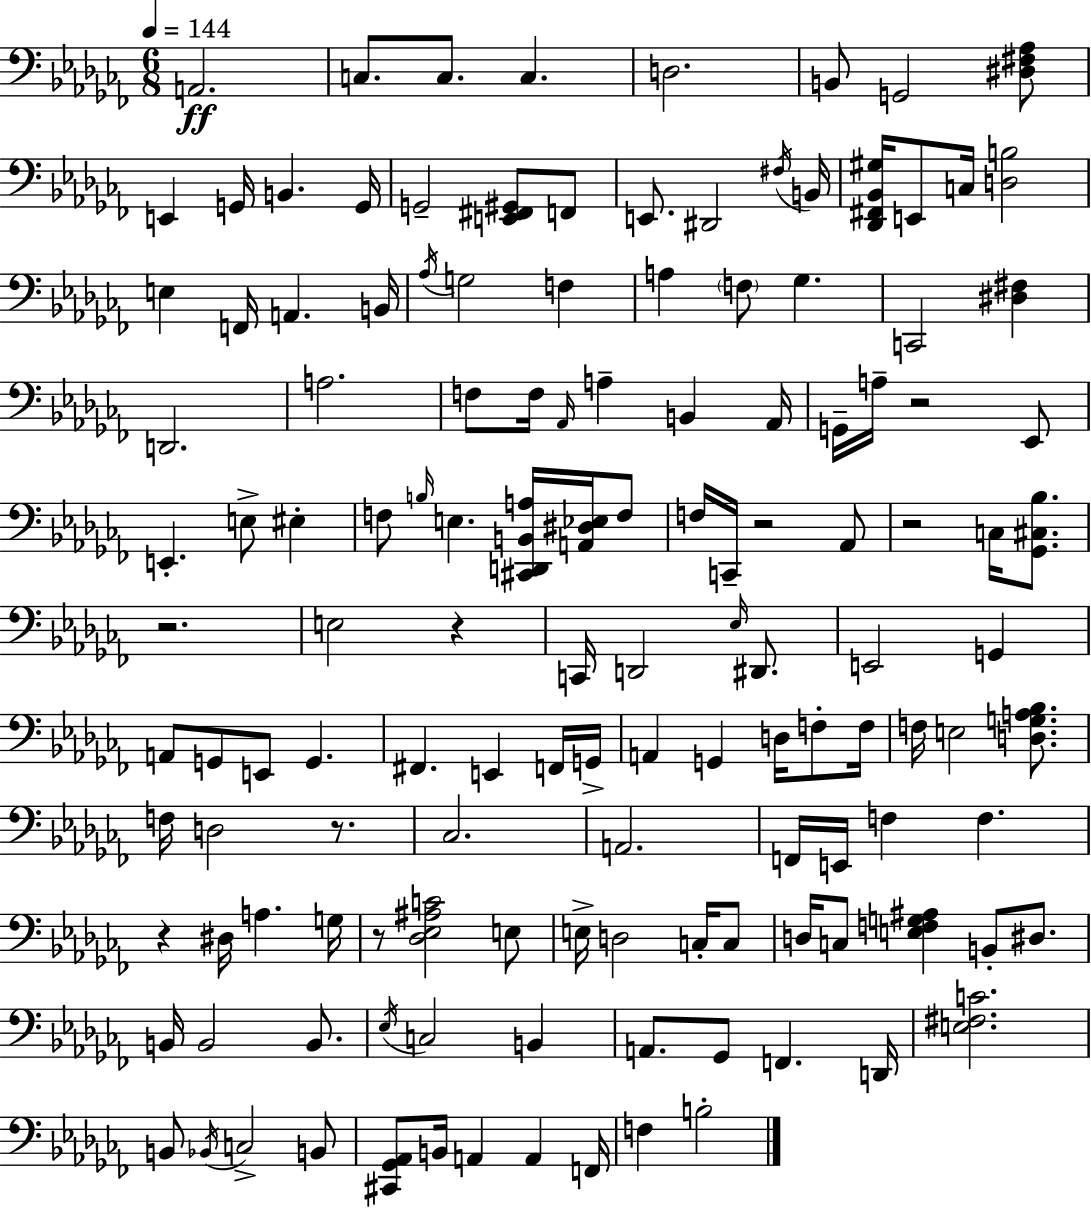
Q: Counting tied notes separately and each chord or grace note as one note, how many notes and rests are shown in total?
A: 135